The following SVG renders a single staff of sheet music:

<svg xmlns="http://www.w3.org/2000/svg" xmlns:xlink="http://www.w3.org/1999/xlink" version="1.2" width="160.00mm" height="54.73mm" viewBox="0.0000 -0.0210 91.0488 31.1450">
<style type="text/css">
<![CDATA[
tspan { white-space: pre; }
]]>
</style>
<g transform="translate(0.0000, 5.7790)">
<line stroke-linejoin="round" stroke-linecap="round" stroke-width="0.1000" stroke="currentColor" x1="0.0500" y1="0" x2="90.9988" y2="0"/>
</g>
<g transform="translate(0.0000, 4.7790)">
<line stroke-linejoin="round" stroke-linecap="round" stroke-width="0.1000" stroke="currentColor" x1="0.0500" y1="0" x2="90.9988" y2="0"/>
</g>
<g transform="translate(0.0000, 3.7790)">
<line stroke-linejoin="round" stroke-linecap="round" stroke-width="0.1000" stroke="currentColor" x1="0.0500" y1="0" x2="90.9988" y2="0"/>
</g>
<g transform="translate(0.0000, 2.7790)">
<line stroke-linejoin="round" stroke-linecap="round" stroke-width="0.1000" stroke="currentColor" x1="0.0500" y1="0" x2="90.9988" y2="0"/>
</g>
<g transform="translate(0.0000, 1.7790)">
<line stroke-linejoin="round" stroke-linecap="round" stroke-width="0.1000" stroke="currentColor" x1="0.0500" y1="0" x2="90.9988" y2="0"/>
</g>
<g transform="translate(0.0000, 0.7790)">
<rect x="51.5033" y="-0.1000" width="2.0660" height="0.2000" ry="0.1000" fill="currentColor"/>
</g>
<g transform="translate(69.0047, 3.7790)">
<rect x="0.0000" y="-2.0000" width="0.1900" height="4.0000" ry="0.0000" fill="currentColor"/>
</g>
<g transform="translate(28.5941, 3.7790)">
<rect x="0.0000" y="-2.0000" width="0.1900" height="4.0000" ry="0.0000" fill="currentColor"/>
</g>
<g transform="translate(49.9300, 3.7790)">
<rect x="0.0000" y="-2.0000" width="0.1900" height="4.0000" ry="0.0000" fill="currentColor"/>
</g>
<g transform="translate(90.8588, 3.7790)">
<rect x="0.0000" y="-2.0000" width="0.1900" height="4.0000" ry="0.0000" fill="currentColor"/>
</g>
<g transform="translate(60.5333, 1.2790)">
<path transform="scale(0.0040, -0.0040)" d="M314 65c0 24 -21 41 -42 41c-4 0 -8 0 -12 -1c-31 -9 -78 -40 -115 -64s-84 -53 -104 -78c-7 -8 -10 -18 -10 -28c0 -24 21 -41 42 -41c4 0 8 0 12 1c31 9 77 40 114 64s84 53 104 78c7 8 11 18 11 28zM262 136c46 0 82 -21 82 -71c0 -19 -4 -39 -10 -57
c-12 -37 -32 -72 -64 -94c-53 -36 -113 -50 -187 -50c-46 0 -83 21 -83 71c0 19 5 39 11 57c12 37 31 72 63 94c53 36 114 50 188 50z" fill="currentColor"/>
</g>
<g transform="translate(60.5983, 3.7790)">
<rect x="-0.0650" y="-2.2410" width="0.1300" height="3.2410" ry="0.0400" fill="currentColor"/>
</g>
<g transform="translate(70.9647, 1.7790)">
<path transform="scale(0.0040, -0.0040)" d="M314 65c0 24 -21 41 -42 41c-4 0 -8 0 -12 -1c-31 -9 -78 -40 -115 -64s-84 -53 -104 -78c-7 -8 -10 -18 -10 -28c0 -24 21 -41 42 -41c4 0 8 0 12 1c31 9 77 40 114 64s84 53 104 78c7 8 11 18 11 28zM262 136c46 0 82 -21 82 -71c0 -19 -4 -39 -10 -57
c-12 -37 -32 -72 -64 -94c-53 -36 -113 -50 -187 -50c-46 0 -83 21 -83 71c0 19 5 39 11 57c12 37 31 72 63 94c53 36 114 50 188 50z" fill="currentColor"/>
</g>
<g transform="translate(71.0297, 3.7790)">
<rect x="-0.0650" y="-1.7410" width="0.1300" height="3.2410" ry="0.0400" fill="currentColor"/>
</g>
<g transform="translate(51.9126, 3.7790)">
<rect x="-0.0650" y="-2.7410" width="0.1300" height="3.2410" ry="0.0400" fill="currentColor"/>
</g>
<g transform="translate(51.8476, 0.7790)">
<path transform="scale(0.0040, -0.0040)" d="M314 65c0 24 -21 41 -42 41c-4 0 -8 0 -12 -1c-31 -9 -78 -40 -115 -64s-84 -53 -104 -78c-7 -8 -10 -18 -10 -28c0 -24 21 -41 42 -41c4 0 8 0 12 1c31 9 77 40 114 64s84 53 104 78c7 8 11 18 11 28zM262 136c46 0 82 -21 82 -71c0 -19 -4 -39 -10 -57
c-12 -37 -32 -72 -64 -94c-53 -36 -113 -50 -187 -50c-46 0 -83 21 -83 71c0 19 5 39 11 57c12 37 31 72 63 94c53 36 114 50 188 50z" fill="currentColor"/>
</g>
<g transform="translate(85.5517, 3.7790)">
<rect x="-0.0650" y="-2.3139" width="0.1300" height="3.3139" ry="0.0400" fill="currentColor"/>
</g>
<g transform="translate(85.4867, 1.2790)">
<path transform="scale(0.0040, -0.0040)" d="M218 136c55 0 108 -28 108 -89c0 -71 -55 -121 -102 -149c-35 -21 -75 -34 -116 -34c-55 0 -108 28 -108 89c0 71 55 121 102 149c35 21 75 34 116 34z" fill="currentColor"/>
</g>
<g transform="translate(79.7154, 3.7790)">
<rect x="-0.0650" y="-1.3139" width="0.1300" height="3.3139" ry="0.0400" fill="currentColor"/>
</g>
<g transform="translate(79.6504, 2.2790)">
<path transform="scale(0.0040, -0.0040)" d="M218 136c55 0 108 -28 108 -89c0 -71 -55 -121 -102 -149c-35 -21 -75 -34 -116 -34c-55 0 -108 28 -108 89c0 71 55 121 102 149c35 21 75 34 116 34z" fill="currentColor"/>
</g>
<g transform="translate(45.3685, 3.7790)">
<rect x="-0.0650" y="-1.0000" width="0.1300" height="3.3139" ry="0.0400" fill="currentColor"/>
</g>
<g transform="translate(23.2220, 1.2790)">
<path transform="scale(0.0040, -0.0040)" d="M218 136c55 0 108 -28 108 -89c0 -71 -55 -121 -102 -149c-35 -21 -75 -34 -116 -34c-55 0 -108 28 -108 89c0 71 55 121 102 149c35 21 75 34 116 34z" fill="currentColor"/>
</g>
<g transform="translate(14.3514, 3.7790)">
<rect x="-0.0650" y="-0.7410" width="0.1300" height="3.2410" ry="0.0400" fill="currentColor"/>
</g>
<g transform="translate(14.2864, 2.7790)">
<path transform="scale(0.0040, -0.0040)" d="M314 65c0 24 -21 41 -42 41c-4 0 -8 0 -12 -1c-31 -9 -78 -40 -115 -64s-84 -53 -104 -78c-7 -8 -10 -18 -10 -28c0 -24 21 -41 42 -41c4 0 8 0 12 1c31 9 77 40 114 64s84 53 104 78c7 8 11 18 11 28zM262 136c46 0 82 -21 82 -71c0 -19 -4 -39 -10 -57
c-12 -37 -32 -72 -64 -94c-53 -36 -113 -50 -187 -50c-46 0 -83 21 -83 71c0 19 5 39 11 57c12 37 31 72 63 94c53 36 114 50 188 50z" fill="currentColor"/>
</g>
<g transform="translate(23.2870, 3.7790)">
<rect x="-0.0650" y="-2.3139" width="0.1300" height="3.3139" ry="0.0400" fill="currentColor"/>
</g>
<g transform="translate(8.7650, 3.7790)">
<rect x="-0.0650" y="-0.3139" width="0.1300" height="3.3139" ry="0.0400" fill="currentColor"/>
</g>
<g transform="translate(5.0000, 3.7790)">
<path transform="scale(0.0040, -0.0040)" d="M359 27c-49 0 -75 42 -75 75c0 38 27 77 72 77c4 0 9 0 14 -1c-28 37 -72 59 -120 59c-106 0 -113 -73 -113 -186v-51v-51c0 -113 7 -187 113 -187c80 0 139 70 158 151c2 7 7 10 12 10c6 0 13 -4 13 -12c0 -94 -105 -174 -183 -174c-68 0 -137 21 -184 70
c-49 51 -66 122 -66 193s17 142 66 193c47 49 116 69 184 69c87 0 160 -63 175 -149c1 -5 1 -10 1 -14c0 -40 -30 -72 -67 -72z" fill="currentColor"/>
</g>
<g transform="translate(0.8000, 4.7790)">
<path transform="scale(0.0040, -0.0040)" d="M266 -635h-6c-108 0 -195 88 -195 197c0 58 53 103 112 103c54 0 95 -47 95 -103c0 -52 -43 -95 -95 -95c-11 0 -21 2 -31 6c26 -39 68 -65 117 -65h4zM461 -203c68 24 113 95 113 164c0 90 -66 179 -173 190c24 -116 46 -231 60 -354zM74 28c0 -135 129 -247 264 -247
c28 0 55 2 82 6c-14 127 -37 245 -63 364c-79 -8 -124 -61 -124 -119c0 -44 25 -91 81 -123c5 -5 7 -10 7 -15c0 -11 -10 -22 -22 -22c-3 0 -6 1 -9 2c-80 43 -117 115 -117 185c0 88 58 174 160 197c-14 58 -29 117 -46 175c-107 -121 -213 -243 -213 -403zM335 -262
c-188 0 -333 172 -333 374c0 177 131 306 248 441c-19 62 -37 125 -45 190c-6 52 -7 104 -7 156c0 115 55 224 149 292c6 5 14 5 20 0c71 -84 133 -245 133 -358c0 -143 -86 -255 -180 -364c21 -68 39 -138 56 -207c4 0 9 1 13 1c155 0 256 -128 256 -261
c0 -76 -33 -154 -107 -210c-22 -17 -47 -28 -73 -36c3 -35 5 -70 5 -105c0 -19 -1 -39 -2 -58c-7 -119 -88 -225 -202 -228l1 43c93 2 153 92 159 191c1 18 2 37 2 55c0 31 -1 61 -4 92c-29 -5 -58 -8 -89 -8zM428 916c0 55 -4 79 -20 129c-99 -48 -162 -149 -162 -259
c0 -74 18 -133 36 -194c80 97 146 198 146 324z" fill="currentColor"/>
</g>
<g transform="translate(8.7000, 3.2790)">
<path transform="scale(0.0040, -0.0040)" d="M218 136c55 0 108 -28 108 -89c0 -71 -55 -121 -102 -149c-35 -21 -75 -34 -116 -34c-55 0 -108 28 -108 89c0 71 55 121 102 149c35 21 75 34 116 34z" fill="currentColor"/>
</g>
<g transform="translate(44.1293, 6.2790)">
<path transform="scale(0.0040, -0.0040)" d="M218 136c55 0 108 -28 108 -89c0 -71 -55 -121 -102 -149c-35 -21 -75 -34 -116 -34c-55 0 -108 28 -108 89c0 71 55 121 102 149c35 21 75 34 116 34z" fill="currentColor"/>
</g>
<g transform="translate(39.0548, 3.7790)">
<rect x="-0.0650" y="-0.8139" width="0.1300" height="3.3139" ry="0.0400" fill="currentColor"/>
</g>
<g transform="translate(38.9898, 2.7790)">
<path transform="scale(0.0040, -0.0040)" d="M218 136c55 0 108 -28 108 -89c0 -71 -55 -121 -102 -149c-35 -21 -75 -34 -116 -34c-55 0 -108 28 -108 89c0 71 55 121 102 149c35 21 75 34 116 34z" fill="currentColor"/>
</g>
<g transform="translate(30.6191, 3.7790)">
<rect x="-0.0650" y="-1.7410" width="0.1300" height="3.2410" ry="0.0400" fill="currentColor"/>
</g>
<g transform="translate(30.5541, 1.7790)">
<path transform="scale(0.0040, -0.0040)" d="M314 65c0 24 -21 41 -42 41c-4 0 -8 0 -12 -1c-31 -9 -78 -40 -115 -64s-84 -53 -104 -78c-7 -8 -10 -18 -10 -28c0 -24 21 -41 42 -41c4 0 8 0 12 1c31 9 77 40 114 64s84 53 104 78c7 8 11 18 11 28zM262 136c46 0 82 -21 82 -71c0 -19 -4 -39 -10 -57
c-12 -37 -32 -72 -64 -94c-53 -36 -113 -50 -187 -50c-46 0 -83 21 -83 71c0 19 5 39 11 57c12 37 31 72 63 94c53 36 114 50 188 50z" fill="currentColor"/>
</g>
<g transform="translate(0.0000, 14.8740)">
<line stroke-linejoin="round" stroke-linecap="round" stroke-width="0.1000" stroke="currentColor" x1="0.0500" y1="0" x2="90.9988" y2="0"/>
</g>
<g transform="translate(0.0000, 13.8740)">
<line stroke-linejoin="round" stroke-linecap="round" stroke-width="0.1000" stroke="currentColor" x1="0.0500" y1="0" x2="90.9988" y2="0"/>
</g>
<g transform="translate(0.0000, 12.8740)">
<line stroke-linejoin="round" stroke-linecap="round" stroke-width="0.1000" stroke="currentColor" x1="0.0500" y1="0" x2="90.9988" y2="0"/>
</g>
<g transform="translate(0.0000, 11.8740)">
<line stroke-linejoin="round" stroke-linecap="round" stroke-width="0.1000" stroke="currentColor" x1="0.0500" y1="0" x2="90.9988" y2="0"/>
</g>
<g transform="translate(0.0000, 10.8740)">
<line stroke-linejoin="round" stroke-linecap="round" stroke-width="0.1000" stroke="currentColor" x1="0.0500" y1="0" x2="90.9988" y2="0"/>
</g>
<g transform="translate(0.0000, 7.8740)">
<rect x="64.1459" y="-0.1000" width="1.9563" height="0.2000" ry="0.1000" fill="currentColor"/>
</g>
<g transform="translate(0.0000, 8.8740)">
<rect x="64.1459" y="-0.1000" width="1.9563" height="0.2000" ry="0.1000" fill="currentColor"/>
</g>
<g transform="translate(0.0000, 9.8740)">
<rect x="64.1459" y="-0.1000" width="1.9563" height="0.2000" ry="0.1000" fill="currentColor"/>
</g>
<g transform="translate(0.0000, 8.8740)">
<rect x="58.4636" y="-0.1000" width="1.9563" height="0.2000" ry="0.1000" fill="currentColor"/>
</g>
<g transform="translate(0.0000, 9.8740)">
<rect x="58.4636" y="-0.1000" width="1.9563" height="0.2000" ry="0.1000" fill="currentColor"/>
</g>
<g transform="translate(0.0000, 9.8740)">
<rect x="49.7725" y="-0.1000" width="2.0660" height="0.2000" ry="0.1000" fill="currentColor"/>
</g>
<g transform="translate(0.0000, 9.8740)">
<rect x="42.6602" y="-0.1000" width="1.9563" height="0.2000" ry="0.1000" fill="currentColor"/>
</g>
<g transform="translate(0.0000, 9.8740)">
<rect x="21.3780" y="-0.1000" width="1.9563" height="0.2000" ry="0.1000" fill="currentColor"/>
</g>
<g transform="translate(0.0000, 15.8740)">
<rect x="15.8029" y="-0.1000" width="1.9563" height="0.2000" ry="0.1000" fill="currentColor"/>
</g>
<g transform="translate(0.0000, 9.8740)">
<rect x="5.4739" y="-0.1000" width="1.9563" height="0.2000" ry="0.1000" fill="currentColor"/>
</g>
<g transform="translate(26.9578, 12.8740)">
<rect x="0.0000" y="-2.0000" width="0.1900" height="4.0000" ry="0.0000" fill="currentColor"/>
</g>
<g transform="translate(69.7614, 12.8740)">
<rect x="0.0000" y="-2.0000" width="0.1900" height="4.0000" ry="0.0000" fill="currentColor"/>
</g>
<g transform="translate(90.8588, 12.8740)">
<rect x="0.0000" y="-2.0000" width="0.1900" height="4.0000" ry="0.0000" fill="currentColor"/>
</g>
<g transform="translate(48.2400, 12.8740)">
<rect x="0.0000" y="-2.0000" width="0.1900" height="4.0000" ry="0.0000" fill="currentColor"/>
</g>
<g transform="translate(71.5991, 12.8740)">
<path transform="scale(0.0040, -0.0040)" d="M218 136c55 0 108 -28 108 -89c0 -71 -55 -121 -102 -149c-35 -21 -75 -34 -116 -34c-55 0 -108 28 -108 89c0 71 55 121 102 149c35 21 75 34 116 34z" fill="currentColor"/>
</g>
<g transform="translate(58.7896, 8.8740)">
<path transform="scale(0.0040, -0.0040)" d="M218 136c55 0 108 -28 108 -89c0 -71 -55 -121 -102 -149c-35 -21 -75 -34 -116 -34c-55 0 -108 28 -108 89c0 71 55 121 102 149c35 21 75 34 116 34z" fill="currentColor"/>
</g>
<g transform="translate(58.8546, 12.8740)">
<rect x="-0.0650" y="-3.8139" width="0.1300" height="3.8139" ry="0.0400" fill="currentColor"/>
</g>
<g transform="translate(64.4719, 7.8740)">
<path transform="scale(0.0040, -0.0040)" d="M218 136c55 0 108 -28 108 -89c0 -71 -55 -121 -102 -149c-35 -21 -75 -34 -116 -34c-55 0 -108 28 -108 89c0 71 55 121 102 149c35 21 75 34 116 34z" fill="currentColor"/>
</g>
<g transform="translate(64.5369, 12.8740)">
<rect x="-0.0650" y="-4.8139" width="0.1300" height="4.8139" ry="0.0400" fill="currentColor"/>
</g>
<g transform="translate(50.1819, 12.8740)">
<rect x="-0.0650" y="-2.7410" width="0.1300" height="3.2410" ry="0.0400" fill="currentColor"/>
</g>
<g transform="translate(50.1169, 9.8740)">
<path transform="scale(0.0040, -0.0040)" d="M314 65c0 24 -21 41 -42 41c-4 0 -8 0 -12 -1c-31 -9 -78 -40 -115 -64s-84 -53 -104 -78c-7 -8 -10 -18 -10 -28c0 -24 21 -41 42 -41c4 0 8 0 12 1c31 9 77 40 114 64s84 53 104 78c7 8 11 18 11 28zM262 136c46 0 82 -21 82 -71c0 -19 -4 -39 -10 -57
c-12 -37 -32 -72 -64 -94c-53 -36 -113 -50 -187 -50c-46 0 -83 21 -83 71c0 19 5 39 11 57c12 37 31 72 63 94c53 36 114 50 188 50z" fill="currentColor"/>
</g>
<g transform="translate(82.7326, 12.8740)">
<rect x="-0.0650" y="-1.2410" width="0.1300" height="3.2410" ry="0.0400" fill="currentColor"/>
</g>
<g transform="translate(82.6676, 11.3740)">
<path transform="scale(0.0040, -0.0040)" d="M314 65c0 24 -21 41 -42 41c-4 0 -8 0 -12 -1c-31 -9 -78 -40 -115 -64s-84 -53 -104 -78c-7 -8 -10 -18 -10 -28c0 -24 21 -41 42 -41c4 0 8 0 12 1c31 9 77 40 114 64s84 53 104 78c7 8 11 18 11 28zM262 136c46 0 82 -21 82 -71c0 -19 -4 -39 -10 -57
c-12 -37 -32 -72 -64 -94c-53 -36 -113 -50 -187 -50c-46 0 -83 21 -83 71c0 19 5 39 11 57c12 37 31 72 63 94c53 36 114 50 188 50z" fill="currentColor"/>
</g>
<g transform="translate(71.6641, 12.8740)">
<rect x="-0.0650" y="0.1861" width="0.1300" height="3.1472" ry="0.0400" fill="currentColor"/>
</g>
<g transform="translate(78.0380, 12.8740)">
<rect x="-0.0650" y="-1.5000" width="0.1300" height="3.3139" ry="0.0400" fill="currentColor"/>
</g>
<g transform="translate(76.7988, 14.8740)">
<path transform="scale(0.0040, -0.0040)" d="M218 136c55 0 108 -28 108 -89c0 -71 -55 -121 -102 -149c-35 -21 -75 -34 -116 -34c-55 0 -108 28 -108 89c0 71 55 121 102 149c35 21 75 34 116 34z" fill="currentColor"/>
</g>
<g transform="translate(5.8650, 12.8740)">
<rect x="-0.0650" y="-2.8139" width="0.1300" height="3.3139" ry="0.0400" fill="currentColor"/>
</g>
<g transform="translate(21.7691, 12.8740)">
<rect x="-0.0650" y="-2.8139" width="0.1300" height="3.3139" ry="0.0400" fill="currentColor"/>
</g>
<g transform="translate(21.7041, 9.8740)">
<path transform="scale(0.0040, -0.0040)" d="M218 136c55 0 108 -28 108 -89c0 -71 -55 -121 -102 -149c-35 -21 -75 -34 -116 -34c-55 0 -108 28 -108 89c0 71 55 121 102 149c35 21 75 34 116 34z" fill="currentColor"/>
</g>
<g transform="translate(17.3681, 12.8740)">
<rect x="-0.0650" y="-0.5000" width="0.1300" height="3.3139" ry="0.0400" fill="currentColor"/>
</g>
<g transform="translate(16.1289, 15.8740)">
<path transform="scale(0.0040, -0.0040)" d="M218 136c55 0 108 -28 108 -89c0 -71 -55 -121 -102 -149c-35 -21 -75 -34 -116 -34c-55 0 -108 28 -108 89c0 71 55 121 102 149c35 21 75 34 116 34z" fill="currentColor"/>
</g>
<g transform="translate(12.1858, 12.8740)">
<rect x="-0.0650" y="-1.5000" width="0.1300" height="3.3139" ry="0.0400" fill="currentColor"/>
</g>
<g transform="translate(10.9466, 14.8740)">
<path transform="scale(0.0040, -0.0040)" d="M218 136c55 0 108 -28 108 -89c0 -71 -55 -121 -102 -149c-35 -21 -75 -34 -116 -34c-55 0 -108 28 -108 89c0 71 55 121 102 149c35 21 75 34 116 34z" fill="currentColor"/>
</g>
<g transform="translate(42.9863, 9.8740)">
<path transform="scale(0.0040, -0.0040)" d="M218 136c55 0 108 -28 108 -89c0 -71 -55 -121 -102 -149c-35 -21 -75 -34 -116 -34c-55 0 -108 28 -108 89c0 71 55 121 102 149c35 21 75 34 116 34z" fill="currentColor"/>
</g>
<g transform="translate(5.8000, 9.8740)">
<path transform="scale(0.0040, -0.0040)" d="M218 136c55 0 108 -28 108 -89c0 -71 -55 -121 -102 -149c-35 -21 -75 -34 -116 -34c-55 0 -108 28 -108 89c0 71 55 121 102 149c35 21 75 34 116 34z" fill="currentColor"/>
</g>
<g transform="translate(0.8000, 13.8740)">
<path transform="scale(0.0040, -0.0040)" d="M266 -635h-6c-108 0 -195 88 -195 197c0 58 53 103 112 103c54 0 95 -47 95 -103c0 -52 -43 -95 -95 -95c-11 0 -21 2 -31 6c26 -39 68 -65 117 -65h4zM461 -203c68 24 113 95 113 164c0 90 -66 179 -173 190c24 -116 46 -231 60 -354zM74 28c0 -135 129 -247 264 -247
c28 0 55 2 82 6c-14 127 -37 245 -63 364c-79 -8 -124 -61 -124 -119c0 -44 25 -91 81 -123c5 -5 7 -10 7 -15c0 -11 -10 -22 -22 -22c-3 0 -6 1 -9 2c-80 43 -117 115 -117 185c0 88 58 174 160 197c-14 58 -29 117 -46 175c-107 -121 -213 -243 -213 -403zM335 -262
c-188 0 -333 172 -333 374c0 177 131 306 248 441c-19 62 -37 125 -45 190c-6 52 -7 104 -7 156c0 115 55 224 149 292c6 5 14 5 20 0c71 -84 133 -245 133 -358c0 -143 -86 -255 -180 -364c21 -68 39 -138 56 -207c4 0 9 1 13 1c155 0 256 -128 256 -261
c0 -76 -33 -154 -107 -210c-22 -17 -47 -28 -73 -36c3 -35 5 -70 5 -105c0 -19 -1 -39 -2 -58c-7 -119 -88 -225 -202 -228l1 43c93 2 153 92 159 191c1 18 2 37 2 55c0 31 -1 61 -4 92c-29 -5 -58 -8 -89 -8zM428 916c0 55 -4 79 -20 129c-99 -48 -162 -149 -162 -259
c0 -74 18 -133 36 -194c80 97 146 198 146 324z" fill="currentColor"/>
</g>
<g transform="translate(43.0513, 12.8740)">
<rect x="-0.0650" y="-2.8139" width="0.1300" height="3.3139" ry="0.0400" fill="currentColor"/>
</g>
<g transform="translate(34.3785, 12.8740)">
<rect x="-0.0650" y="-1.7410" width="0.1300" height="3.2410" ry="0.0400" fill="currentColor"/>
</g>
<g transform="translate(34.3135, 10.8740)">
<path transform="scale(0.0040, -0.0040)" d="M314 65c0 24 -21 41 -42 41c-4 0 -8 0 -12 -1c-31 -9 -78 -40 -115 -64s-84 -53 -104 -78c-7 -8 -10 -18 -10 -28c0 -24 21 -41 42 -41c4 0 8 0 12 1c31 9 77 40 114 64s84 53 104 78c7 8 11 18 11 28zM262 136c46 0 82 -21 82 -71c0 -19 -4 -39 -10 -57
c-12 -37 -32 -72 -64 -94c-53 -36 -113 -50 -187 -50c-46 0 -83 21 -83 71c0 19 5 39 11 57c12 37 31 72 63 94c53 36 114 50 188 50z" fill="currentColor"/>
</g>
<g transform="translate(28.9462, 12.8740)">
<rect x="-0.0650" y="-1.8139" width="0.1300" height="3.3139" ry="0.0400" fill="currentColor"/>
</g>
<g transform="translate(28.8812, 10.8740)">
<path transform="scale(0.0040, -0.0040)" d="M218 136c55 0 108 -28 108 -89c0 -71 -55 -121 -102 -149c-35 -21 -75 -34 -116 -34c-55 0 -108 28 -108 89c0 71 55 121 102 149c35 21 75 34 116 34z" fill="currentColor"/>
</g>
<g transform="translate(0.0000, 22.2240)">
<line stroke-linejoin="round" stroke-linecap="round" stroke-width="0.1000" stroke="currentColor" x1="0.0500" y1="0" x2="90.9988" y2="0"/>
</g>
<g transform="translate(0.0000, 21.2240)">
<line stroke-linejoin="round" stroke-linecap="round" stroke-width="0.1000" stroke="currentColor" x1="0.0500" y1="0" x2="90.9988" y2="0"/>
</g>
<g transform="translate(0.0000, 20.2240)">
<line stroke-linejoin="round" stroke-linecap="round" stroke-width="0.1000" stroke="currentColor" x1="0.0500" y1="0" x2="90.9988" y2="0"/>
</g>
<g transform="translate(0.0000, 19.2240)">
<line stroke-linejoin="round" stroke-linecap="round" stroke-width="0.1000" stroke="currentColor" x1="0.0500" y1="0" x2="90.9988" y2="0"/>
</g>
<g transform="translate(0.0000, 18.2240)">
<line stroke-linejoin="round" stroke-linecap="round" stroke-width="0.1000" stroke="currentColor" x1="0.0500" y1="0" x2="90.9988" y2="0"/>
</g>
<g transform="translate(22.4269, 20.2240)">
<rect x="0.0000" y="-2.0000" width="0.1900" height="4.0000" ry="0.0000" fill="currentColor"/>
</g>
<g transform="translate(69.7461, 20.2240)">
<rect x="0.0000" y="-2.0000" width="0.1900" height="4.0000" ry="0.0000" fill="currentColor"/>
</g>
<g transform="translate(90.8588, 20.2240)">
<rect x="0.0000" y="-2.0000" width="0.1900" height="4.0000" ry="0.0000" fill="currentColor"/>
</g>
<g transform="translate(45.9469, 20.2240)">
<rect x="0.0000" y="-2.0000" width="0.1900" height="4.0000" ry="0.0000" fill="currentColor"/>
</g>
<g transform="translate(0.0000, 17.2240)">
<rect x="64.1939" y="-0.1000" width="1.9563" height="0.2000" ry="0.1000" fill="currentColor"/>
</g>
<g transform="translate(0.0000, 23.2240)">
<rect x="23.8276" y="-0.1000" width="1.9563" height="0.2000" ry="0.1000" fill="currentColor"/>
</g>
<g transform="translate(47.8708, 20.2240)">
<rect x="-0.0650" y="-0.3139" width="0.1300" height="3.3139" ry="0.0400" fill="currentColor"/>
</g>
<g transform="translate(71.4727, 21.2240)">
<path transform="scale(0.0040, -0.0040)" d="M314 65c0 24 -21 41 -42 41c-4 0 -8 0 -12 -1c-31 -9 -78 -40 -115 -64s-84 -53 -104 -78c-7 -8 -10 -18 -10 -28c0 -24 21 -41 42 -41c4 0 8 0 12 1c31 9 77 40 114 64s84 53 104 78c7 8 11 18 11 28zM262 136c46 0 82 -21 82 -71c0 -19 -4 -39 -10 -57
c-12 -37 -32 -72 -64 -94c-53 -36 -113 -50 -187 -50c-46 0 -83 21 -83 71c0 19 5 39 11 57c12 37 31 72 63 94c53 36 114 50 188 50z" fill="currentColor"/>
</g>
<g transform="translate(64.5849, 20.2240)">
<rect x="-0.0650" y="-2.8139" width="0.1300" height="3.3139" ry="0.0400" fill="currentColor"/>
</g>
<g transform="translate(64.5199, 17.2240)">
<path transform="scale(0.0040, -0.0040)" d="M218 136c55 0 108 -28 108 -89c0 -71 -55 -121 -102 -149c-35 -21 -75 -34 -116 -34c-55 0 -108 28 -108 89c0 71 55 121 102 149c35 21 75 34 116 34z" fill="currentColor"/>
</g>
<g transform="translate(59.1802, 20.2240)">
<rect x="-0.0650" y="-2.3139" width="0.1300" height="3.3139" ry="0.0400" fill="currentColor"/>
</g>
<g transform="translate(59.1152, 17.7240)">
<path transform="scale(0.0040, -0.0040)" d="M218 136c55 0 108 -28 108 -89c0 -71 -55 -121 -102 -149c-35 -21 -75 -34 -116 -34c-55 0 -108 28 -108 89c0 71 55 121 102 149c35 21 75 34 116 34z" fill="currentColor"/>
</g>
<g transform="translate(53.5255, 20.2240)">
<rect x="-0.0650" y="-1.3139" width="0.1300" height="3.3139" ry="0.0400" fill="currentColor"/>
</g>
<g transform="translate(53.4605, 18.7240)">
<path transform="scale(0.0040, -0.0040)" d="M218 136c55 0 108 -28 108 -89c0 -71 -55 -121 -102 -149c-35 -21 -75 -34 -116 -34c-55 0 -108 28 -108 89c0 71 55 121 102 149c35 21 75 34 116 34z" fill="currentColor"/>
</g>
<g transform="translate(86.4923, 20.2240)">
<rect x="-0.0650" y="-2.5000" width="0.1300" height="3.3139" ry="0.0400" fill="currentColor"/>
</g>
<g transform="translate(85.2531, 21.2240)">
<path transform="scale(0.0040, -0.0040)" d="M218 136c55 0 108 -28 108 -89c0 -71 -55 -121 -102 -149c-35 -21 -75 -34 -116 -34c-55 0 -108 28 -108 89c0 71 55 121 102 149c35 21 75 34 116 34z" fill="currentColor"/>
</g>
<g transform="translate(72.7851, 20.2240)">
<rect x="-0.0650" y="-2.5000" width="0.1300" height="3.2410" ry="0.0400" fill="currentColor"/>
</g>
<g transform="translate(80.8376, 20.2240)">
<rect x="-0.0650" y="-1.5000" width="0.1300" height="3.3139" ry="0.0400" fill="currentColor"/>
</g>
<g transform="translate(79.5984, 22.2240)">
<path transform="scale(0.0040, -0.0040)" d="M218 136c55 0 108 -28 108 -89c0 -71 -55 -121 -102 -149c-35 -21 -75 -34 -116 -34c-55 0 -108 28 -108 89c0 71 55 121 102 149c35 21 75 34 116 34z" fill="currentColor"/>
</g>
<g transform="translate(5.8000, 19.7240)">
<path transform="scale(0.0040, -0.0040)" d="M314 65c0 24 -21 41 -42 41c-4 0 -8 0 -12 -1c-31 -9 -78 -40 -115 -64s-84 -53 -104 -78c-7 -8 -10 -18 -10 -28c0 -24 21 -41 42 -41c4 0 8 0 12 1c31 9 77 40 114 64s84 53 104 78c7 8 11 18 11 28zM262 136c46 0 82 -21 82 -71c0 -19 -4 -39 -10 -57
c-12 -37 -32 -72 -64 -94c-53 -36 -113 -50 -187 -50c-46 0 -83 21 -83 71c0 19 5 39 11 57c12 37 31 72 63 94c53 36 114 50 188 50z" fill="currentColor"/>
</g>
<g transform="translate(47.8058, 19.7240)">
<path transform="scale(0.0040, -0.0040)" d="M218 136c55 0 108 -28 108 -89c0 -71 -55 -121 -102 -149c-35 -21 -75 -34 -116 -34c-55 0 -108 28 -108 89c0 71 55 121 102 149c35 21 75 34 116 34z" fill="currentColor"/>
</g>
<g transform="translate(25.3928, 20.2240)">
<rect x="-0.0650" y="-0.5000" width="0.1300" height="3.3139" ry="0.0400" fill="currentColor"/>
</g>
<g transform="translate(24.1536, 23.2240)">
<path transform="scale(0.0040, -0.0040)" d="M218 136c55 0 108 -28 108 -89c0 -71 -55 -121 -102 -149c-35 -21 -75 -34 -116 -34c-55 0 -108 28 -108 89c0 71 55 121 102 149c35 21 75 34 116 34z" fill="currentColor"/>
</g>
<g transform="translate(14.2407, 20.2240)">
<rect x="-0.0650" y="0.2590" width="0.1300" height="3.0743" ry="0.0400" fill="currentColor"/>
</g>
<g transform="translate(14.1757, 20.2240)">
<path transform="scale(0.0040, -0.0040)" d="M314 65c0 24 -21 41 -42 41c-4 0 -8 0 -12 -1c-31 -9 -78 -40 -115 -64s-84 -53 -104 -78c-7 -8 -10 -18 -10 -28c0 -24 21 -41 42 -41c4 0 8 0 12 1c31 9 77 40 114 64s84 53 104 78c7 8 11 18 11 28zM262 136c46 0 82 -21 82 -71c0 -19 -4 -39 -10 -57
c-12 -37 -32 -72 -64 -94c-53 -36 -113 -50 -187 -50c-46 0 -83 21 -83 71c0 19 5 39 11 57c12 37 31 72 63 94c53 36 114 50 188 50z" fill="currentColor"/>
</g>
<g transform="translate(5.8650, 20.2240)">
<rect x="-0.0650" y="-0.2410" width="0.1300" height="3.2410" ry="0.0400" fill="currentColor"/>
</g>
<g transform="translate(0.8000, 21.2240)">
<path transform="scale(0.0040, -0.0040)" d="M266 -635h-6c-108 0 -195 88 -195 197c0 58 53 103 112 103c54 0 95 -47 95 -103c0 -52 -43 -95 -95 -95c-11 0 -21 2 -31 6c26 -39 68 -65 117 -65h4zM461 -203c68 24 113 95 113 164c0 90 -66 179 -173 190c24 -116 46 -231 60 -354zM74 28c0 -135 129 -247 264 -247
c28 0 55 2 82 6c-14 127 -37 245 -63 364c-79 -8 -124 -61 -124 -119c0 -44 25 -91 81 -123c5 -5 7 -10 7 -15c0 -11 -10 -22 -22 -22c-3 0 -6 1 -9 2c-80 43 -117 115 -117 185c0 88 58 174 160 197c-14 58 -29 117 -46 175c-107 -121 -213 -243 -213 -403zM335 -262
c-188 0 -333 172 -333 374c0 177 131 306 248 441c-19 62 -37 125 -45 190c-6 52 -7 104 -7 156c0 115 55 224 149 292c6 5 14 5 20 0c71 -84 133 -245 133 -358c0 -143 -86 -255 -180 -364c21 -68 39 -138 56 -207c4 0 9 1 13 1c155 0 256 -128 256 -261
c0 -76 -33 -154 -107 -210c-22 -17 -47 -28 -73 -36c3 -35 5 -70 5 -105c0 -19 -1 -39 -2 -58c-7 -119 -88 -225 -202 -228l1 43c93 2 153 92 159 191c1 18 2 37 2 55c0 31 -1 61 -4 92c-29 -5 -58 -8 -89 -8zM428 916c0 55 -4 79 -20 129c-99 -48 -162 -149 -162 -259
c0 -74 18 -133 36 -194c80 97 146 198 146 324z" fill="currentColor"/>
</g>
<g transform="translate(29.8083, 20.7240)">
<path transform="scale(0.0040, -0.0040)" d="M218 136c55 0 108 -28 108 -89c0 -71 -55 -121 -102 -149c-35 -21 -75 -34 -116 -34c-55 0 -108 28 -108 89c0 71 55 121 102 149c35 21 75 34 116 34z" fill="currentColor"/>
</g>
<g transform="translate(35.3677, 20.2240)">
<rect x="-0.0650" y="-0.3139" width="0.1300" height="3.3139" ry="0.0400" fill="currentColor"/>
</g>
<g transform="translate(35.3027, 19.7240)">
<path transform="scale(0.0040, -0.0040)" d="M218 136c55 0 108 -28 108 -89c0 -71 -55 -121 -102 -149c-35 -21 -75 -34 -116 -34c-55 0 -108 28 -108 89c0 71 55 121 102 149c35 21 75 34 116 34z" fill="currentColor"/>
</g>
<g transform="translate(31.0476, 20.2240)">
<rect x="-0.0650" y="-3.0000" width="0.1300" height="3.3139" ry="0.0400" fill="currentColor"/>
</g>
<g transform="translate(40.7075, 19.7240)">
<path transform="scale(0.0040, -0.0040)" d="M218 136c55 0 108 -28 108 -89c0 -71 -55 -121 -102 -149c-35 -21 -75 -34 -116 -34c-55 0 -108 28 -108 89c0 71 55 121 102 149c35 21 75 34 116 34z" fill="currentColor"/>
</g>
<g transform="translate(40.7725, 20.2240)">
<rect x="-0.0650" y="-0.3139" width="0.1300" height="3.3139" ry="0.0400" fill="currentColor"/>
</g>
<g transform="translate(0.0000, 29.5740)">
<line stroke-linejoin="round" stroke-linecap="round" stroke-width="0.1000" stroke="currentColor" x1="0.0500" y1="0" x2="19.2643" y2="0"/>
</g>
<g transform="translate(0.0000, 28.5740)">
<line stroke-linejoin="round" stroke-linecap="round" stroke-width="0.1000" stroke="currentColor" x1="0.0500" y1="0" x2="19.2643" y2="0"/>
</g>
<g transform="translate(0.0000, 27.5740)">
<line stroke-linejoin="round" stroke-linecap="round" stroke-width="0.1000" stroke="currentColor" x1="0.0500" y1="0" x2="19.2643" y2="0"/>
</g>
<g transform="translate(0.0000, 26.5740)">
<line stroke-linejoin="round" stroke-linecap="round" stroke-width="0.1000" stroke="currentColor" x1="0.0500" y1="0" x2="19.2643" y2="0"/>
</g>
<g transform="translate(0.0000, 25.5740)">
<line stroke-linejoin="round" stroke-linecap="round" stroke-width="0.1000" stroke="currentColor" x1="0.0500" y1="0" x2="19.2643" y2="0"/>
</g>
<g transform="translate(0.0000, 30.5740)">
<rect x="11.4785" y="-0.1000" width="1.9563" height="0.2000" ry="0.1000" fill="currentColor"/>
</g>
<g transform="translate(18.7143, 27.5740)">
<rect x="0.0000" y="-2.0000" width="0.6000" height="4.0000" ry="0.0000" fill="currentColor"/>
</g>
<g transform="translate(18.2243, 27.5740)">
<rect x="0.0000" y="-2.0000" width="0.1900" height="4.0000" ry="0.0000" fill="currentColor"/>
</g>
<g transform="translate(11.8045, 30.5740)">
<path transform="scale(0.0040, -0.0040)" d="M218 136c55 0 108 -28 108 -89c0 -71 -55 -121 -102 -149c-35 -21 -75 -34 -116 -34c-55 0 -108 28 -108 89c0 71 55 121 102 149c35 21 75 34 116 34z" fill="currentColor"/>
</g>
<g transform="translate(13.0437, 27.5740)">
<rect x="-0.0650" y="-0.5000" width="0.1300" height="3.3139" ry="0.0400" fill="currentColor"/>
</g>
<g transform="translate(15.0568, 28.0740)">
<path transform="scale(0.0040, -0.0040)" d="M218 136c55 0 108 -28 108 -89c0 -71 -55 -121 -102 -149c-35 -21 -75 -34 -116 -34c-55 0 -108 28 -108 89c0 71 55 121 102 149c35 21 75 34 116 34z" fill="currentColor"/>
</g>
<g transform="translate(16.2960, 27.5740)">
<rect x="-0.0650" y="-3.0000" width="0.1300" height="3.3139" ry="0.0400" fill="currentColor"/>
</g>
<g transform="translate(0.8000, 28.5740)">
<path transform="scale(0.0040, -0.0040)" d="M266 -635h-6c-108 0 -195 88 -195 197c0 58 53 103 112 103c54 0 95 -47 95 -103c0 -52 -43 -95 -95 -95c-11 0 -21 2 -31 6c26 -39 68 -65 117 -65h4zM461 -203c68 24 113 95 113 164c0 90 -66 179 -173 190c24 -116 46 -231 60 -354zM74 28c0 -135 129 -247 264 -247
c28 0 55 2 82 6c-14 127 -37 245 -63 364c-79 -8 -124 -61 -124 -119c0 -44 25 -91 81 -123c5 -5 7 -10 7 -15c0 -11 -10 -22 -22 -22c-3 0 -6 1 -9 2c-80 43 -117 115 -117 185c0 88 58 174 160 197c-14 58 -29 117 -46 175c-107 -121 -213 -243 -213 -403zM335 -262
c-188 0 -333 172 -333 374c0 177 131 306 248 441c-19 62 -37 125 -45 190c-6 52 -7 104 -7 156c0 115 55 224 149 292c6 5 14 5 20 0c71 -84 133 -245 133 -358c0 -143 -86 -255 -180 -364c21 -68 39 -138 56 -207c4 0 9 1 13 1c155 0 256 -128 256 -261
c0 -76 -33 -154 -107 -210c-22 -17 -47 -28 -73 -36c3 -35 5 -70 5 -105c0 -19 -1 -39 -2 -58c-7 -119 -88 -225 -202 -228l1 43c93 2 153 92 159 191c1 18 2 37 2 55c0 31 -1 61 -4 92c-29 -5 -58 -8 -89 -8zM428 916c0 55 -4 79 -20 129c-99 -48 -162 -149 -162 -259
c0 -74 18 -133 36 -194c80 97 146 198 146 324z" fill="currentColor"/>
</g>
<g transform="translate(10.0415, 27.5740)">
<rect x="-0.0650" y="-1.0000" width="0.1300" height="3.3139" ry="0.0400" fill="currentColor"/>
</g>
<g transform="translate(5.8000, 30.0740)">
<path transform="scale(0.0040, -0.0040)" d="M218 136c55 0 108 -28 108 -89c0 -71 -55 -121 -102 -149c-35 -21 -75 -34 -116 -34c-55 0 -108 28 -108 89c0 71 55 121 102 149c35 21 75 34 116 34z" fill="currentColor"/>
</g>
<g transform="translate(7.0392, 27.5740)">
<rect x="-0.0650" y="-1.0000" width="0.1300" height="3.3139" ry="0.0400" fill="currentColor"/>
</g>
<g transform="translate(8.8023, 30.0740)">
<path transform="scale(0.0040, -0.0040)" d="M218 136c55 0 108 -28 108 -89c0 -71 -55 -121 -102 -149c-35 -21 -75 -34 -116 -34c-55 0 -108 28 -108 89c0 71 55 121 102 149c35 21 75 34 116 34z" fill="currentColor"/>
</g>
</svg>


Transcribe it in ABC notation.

X:1
T:
M:C
L:1/8
K:C
c2 d4 g2 | f4 d2 D2 | a4 g4 | f4 e2 g2 |
a2 E2 C2 a2 | f2 f4 a2 | a4 c'2 e'2 | B2 E2 e4 |
c4 B4 | C2 A2 c2 c2 | c2 e2 g2 a2 | G4 E2 G2 |
D2 D2 C2 A2 |]